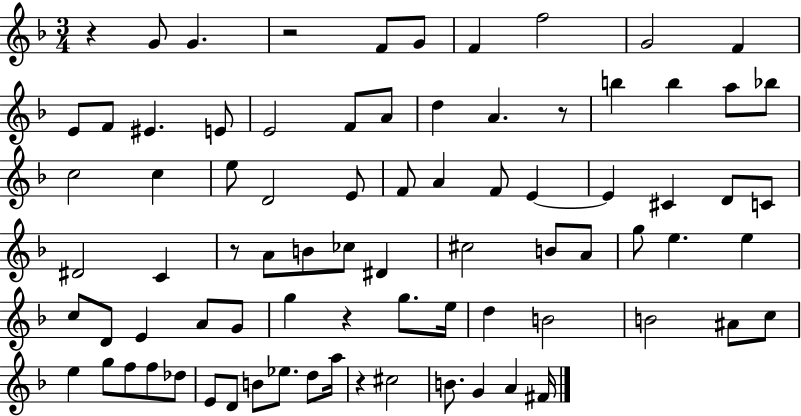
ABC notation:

X:1
T:
M:3/4
L:1/8
K:F
z2 G G3 | z4 F G | F2 f4 | G4 F2 |
E F ^E3 =E | E4 F A | d2 A3 z | =b2 =b2 a _b |
c4 c2 | e D4 E | F A2 F E2- | E2 ^C2 D =C |
^D4 C2 | z A =B _c ^D2 | ^c4 =B A | g e3 e2 |
c D E2 A G | g2 z2 g3/2 e/2 | d2 =B4 | =B4 ^A c |
e2 g f f _d | E D =B _e3/2 d a/2 | z2 ^c4 | =B3/2 G2 A2 ^F/2 |]